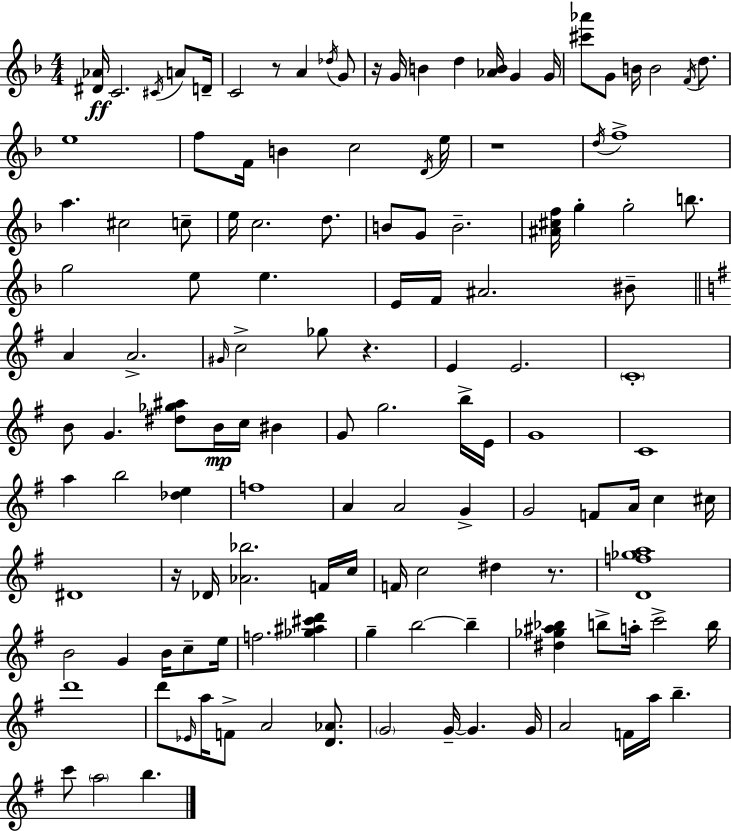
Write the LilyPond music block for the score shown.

{
  \clef treble
  \numericTimeSignature
  \time 4/4
  \key d \minor
  <dis' aes'>16\ff c'2. \acciaccatura { cis'16 } a'8 d'16-- | c'2 r8 a'4 \acciaccatura { des''16 } g'8 | r16 g'16 b'4 d''4 <aes' b'>16 g'4 g'16 | <cis''' aes'''>8 g'8 b'16 b'2 \acciaccatura { f'16 } d''8. | \break e''1 | f''8 f'16 b'4 c''2 \acciaccatura { d'16 } e''16 | r1 | \acciaccatura { d''16 } f''1-> | \break a''4. cis''2 c''8-- | e''16 c''2. d''8. | b'8 g'8 b'2.-- | <ais' cis'' f''>16 g''4-. g''2-. b''8. | \break g''2 e''8 e''4. | e'16 f'16 ais'2. bis'8-- | \bar "||" \break \key g \major a'4 a'2.-> | \grace { gis'16 } c''2-> ges''8 r4. | e'4 e'2. | \parenthesize c'1-. | \break b'8 g'4. <dis'' ges'' ais''>8 b'16\mp c''16 bis'4 | g'8 g''2. b''16-> e'16 | g'1 | c'1 | \break a''4 b''2 <des'' e''>4 | f''1 | a'4 a'2 g'4-> | g'2 f'8 a'16 c''4 cis''16 | \break dis'1 | r16 des'16 <aes' bes''>2. f'16 c''16 | f'16 c''2 dis''4 r8. | <d' f'' ges'' a''>1 | \break b'2 g'4 b'16 c''8-- e''16 | f''2. <ges'' ais'' cis''' d'''>4 | g''4-- b''2~ b''4-- | <dis'' ges'' ais'' bes''>4 b''8-> a''16-. c'''2-> b''16 | \break d'''1 | d'''8 \grace { ees'16 } a''16 f'8-> a'2 <d' aes'>8. | \parenthesize g'2 g'16--~ g'4. g'16 | a'2 f'16 a''16 b''4.-- | \break c'''8 \parenthesize a''2 b''4. | \bar "|."
}